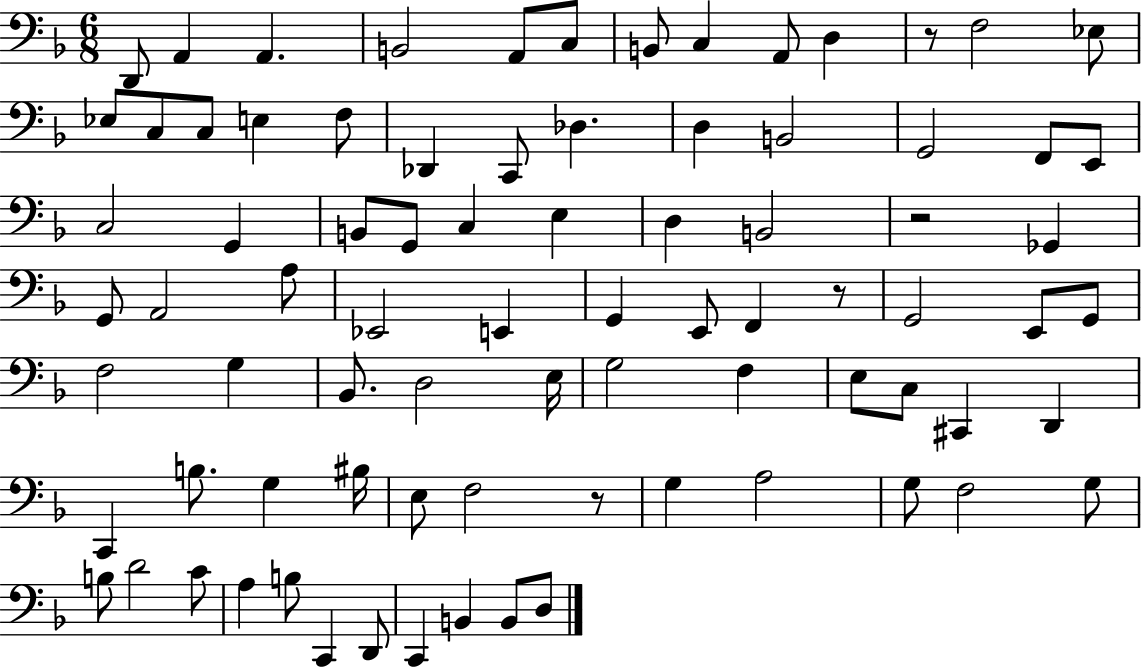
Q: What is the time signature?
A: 6/8